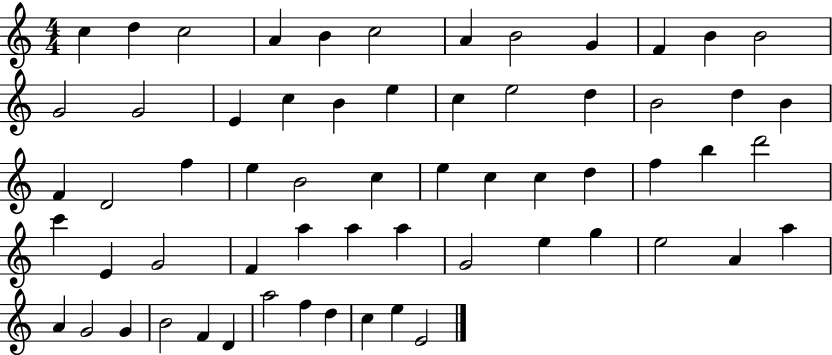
{
  \clef treble
  \numericTimeSignature
  \time 4/4
  \key c \major
  c''4 d''4 c''2 | a'4 b'4 c''2 | a'4 b'2 g'4 | f'4 b'4 b'2 | \break g'2 g'2 | e'4 c''4 b'4 e''4 | c''4 e''2 d''4 | b'2 d''4 b'4 | \break f'4 d'2 f''4 | e''4 b'2 c''4 | e''4 c''4 c''4 d''4 | f''4 b''4 d'''2 | \break c'''4 e'4 g'2 | f'4 a''4 a''4 a''4 | g'2 e''4 g''4 | e''2 a'4 a''4 | \break a'4 g'2 g'4 | b'2 f'4 d'4 | a''2 f''4 d''4 | c''4 e''4 e'2 | \break \bar "|."
}